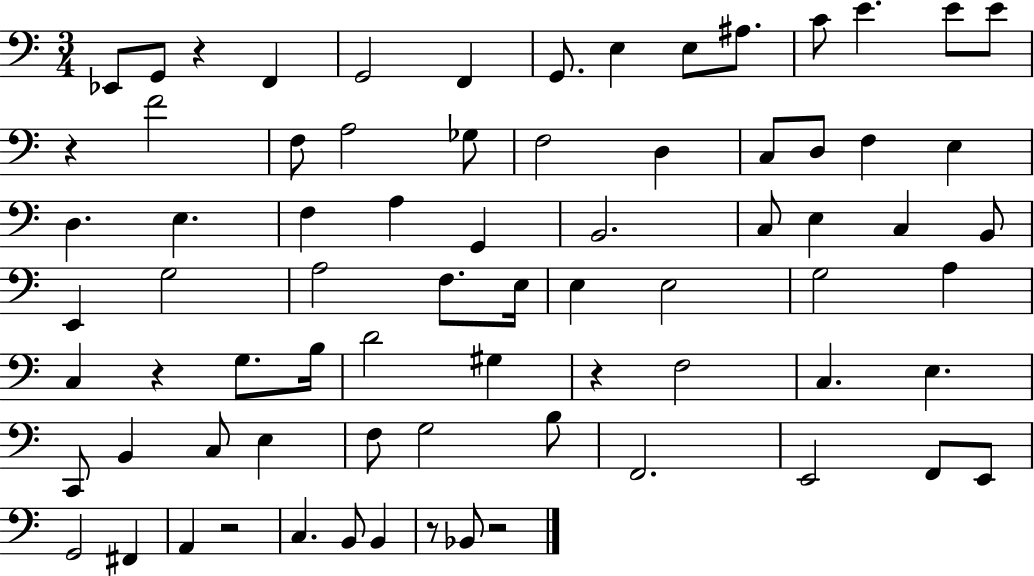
X:1
T:
M:3/4
L:1/8
K:C clef=bass
_E,, G,, z2 F,,2 | G,,4 F,,2 | G,,3/2 E,2 E, ^A,3/2 | C E3 E E |
z2 F4 | F, A,4 _G, | F,4 D,2 | C, D, F,2 E,2 |
D,3 E,3 | F,2 A,2 G,,2 | B,,6 | C, E,2 C,2 B,, |
E,,2 G,4 | A,4 F,3/2 E,/2 | E,2 E,4 | G,4 A,2 |
C,2 z2 G,3/2 B,/2 | D4 ^G,2 | z2 F,4 | C,3 E,3 |
C,, B,,2 C, E,2 | F, G,4 B, | F,,6 | E,,4 F,, E,, |
G,,4 ^F,,2 | A,,2 z4 | C,3 B,, B,,2 | z _B,, z4 |]